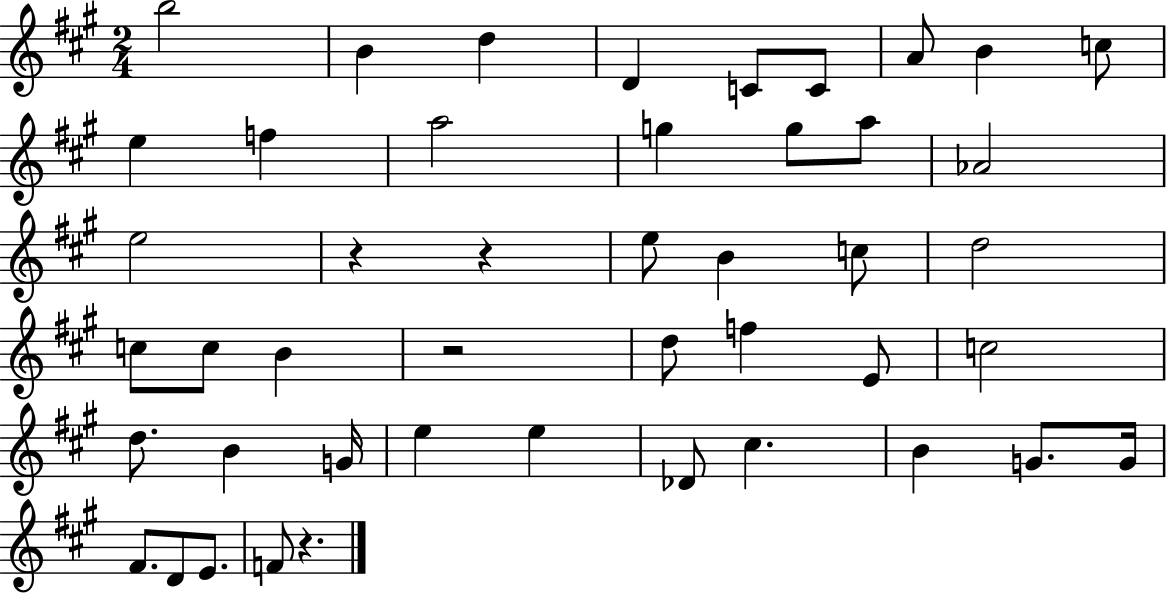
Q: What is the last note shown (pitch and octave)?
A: F4